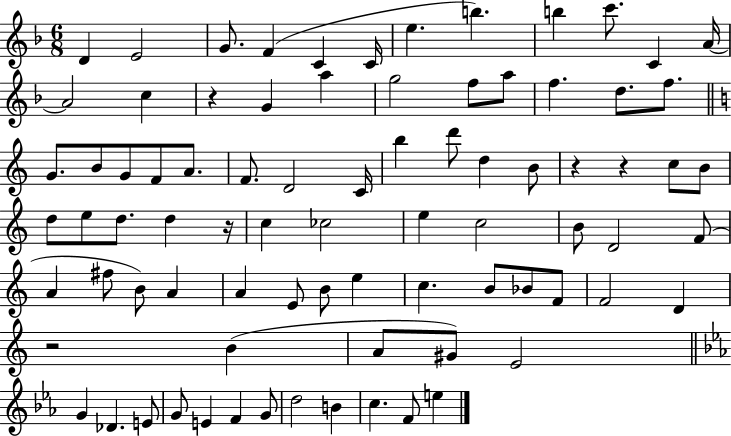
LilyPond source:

{
  \clef treble
  \numericTimeSignature
  \time 6/8
  \key f \major
  d'4 e'2 | g'8. f'4( c'4 c'16 | e''4. b''4.) | b''4 c'''8. c'4 a'16~ | \break a'2 c''4 | r4 g'4 a''4 | g''2 f''8 a''8 | f''4. d''8. f''8. | \break \bar "||" \break \key c \major g'8. b'8 g'8 f'8 a'8. | f'8. d'2 c'16 | b''4 d'''8 d''4 b'8 | r4 r4 c''8 b'8 | \break d''8 e''8 d''8. d''4 r16 | c''4 ces''2 | e''4 c''2 | b'8 d'2 f'8( | \break a'4 fis''8 b'8) a'4 | a'4 e'8 b'8 e''4 | c''4. b'8 bes'8 f'8 | f'2 d'4 | \break r2 b'4( | a'8 gis'8) e'2 | \bar "||" \break \key ees \major g'4 des'4. e'8 | g'8 e'4 f'4 g'8 | d''2 b'4 | c''4. f'8 e''4 | \break \bar "|."
}